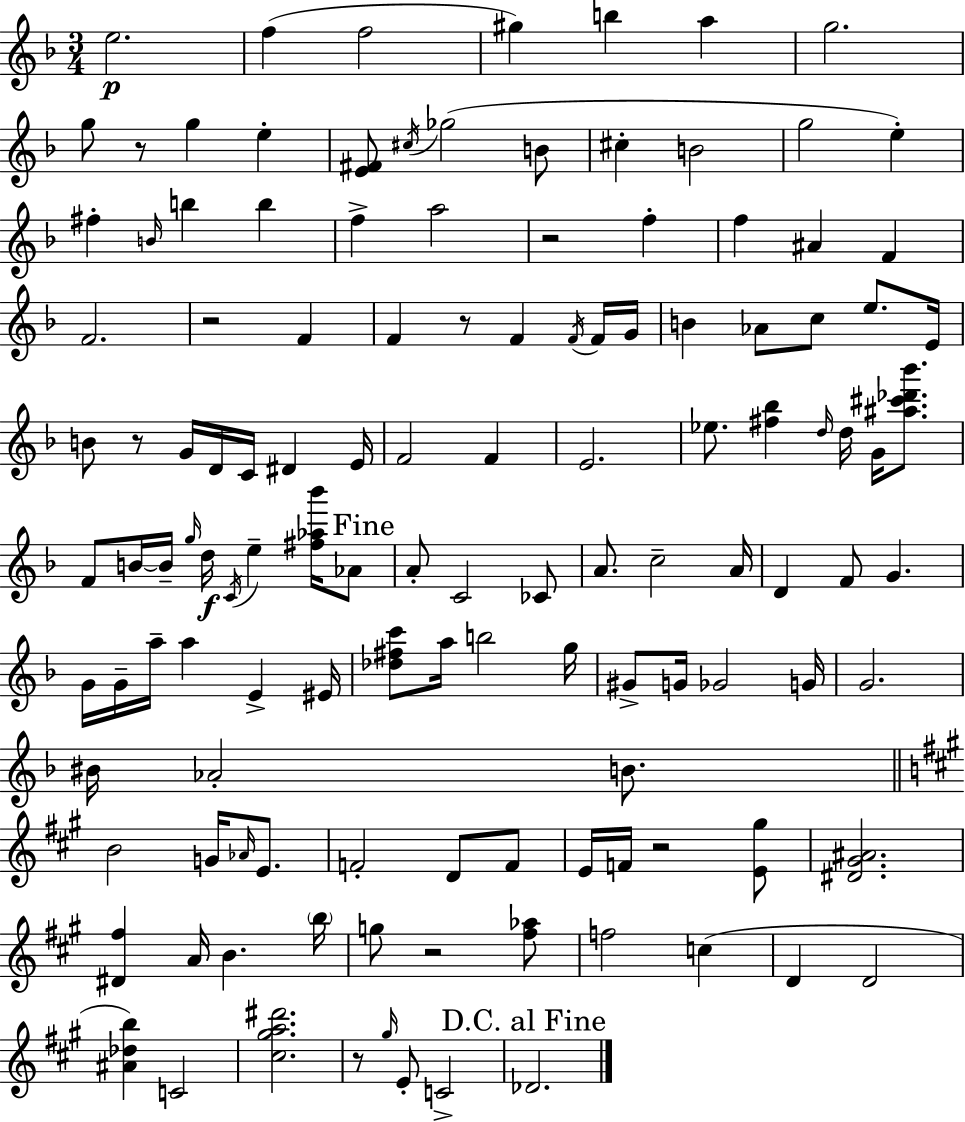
{
  \clef treble
  \numericTimeSignature
  \time 3/4
  \key f \major
  e''2.\p | f''4( f''2 | gis''4) b''4 a''4 | g''2. | \break g''8 r8 g''4 e''4-. | <e' fis'>8 \acciaccatura { cis''16 } ges''2( b'8 | cis''4-. b'2 | g''2 e''4-.) | \break fis''4-. \grace { b'16 } b''4 b''4 | f''4-> a''2 | r2 f''4-. | f''4 ais'4 f'4 | \break f'2. | r2 f'4 | f'4 r8 f'4 \acciaccatura { f'16 } f'16 g'16 | b'4 aes'8 c''8 e''8. e'16 | \break b'8 r8 g'16 d'16 c'16 dis'4 e'16 | f'2 f'4 | e'2. | ees''8. <fis'' bes''>4 \grace { d''16 } d''16 g'16 <ais'' cis''' des''' bes'''>8. | \break f'8 b'16~ b'16-- \grace { g''16 }\f d''16 \acciaccatura { c'16 } e''4-- <fis'' aes'' bes'''>16 aes'8 | \once \override Score.RehearsalMark.break-visibility = #begin-of-line-invisible \once \override Score.RehearsalMark.self-alignment-X = #RIGHT \mark "Fine" a'8-. c'2 ces'8 | a'8. c''2-- a'16 | d'4 f'8 g'4. | \break g'16 g'16-- a''16-- a''4 e'4-> eis'16 | <des'' fis'' c'''>8 a''16 b''2 g''16 | gis'8-> g'16 ges'2 g'16 | g'2. | \break bis'16 aes'2-. b'8. | \bar "||" \break \key a \major b'2 g'16 \grace { aes'16 } e'8. | f'2-. d'8 f'8 | e'16 f'16 r2 <e' gis''>8 | <dis' gis' ais'>2. | \break <dis' fis''>4 a'16 b'4. \parenthesize b''16 | g''8 r2 <fis'' aes''>8 | f''2 c''4( | d'4 d'2 | \break <ais' des'' b''>4) c'2 | <cis'' gis'' a'' dis'''>2. | r8 \grace { gis''16 } e'8-. c'2-> | des'2. | \break \once \override Score.RehearsalMark.break-visibility = #begin-of-line-invisible \once \override Score.RehearsalMark.self-alignment-X = #RIGHT \mark "D.C. al Fine" \bar "|."
}